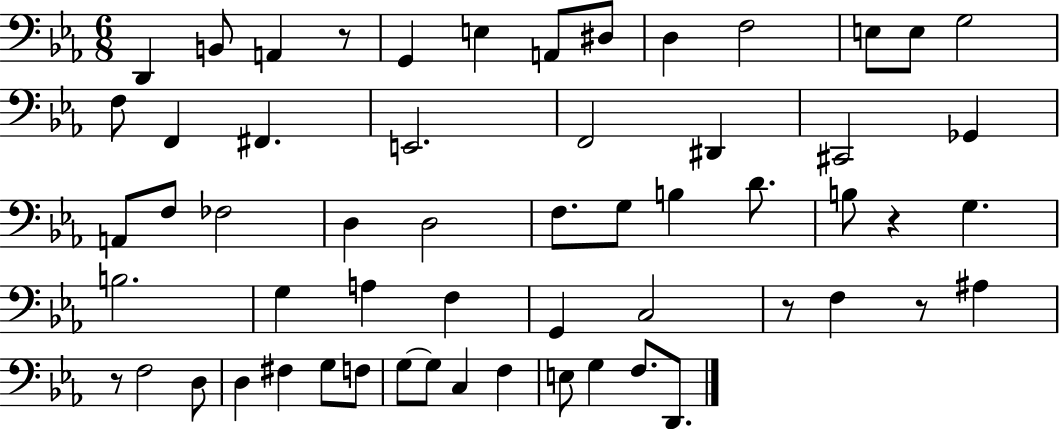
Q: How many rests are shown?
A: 5